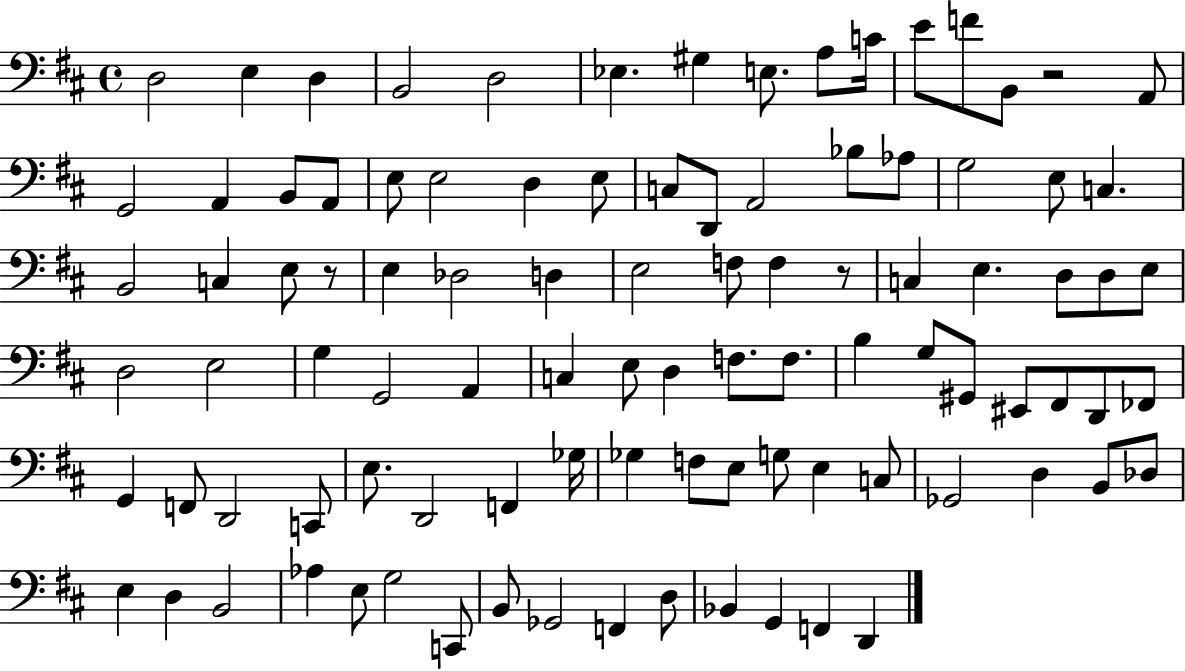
X:1
T:
M:C
L:1/8
K:D clef=bass
D,4 E,2 D,2 | B,,4 D,4 | _E,3 ^G,2 =E,3/2 A, =C/2 | E =F B,, z4 A,, |
G,,4 A,,2 B,, A,, | E, E,4 D,2 E, | =C, D,, A,,4 _B, _A, | G,4 E, =C,3 |
B,,4 =C,2 E, z | E,2 _D,4 =D,2 | E,4 =F, =F,2 z | =C,2 E,3 D, D, E, |
D,4 E,4 | G,2 G,,4 A,,2 | =C,2 E, D,2 =F,3/2 =F,3/2 | B,2 G, ^G,, ^E,, F,, D,, _F,, |
G,,2 =F,, D,,4 =C,, | E,3/2 D,,4 =F,,2 _G,/2 | _G,2 =F, E, =G, E,2 =C, | _G,,4 D,2 B,, _D, |
E,2 D,2 B,,4 | _A,2 E, G,4 =C,, | B,, _G,,4 =F,,2 D, | _B,,2 G,,2 =F,,2 D,,2 |]